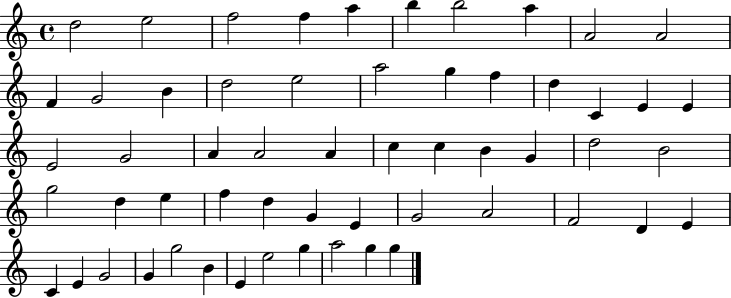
D5/h E5/h F5/h F5/q A5/q B5/q B5/h A5/q A4/h A4/h F4/q G4/h B4/q D5/h E5/h A5/h G5/q F5/q D5/q C4/q E4/q E4/q E4/h G4/h A4/q A4/h A4/q C5/q C5/q B4/q G4/q D5/h B4/h G5/h D5/q E5/q F5/q D5/q G4/q E4/q G4/h A4/h F4/h D4/q E4/q C4/q E4/q G4/h G4/q G5/h B4/q E4/q E5/h G5/q A5/h G5/q G5/q